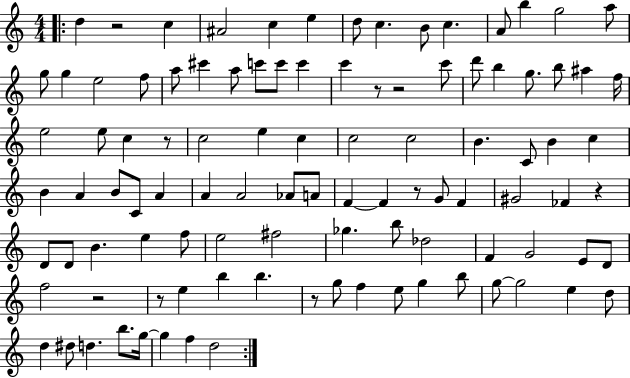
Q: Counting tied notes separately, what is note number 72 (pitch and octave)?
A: D4